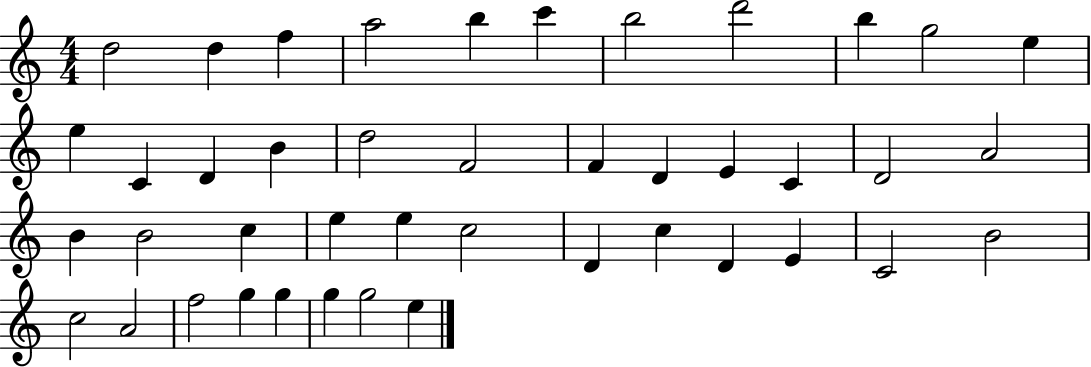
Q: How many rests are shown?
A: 0